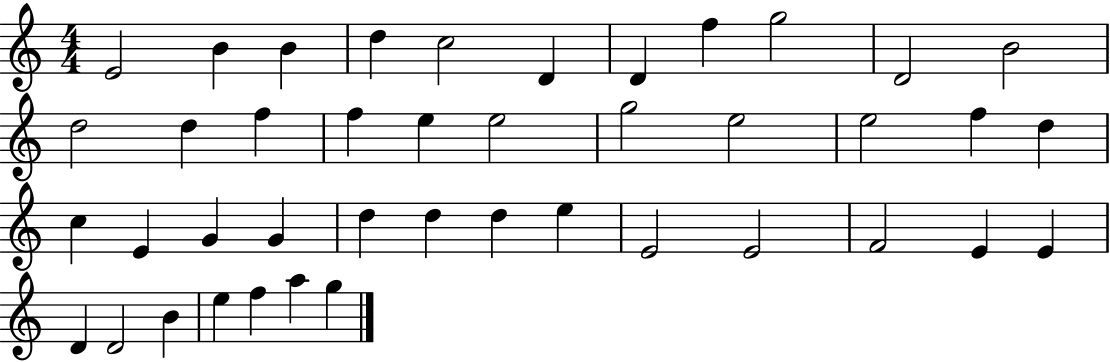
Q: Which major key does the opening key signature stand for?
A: C major